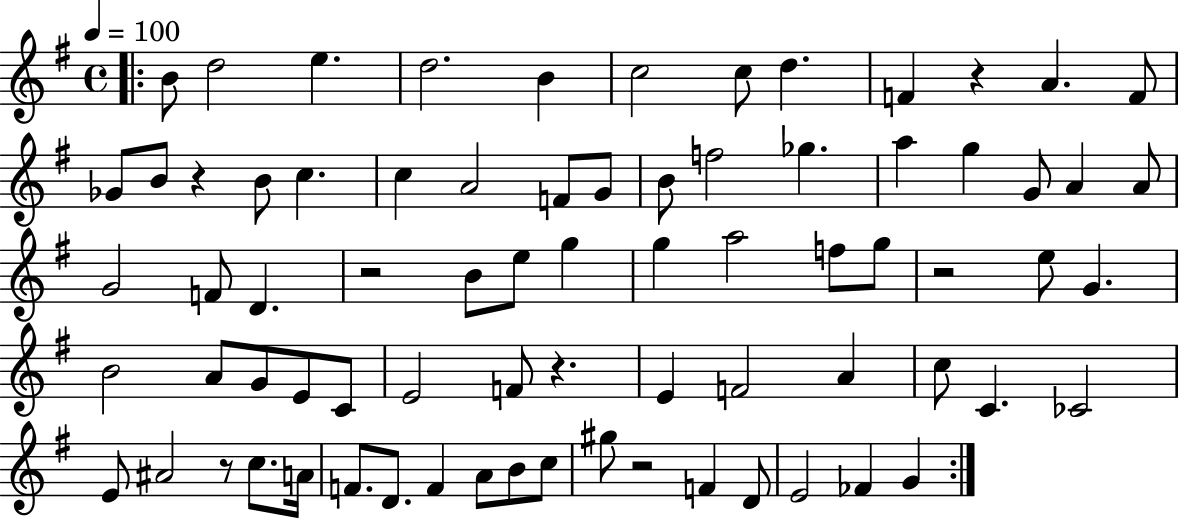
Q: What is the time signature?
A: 4/4